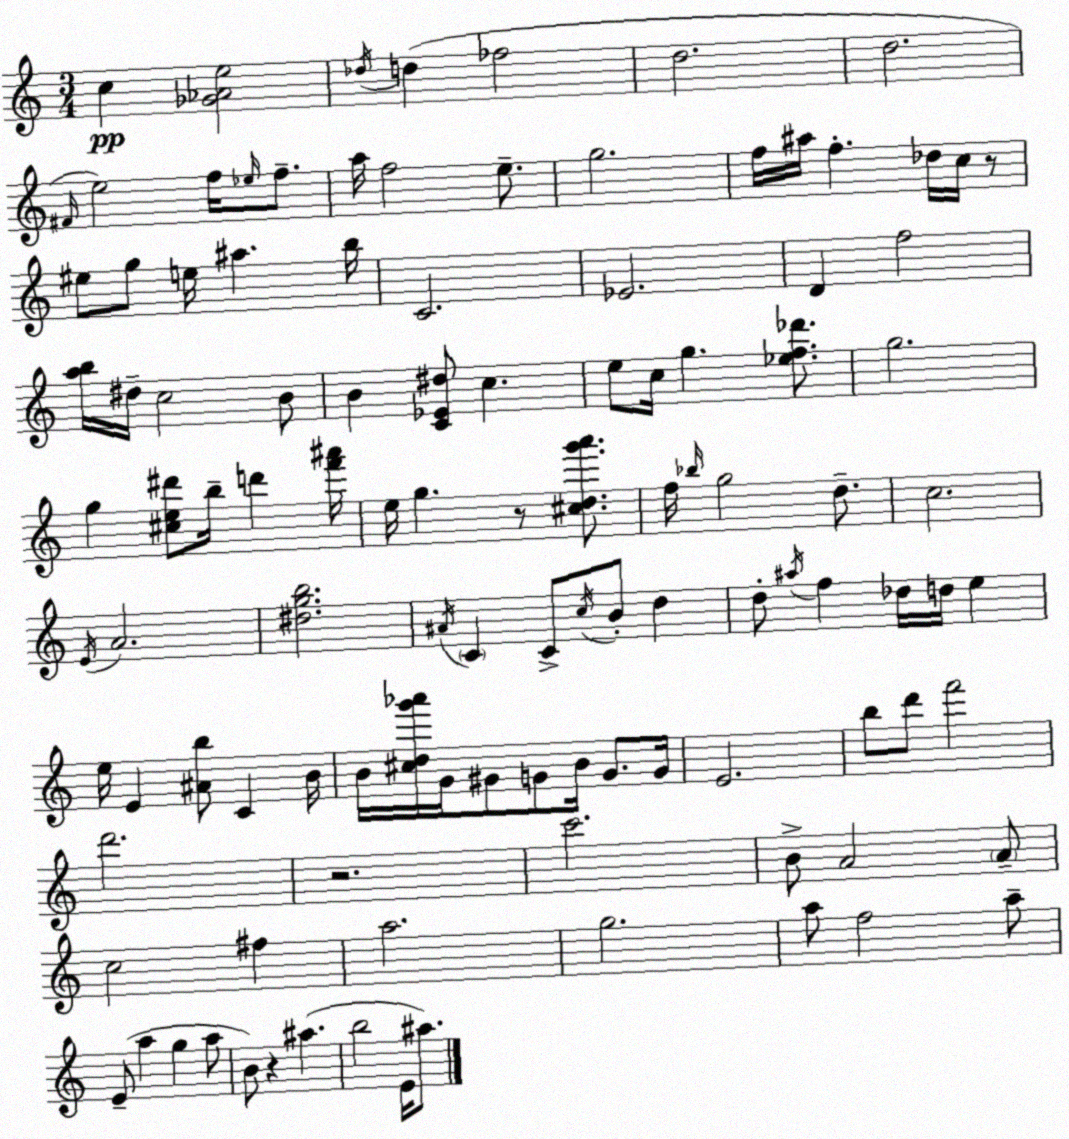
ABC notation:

X:1
T:
M:3/4
L:1/8
K:C
!pp!c2 [_G_Ae]4 | {/_d/2} (=d2 _f4 | d6 | d6 |
{^F/2} e4) =f/2 {_e/2} !tenuto!=f3/2 | a/2 f4 !tenuto!e3/2 | g6 | f/2 ^a/2 .f3 _d/2 c/2 z |
^e g =e/2 ^a3 b/2 | C6 | _E6 | D2 f4 |
[ab]/2 !tenuto!^d/2 c4 B | B2 [C_E^d] c3 | e c/2 g3 [_ef_d']3/2 | g6 |
g2 [^ce^d'] !tenuto!b/2 =d'2 [f'^a']/2 | e/2 g3 z [^cdg'a']3/2 | f/2 {_b/2} g4 !tenuto!d3/2 | c6 |
{/E/2} A6 | [^dgb]6 | {/^A/2} C2 !accent!C {/c/2} .B d2 | .d {/^a/2} f2 _d/2 =d/2 e2 |
e/2 E2 [^Ab] C2 B/2 | B/2 [^cdg'_a']/2 G/2 ^G =G B/2 =G3/2 =G/2 | E6 | b d' f'4 |
d'6 | z6 | c'6 | !accent!B A4 !tenuto!A |
c4 ^f2 | a6 | g6 | a f4 !tenuto!a |
(!tenuto!E a2 g2 a | B) z2 (^a3 | b4 E/2 ^a3/2) |]